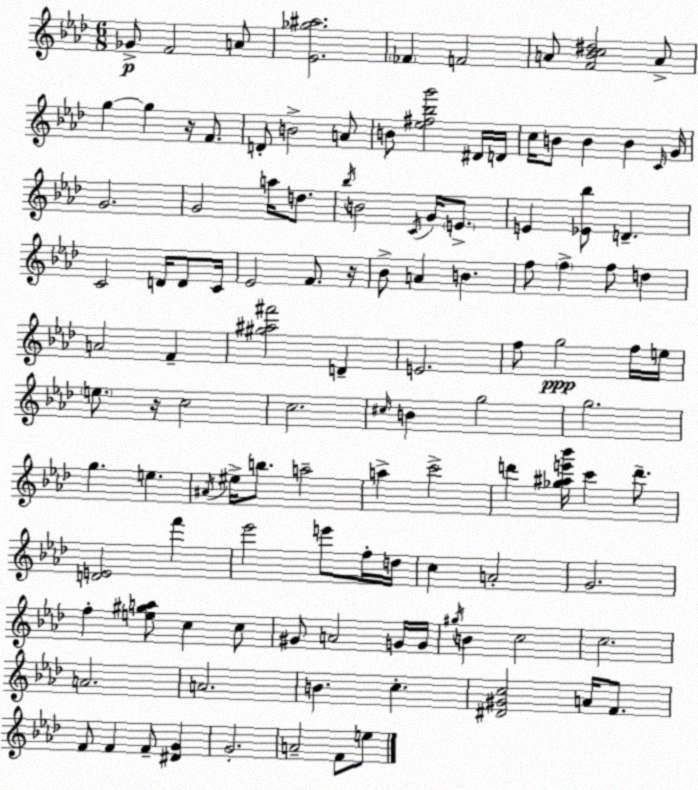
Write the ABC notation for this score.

X:1
T:
M:6/8
L:1/8
K:Fm
!p!!accent!_G F4 =A | [E_g^a]6 | _F2 =F4 | =A [FBc^d]4 !accent!=A |
g2- g2 z/2 F3/2 | .=D !accent!=B4 =A | =B [e^f_bg']4 ^D/2 =D/2 | c/2 =B =B2 =B2 {C/2} G/2 |
G6 | G4 =a/2 =d3/2 | {/b/2} =B4 {/C/2} G/2 !accent!=E3/2 | =E2 [_Eb] !tenuto!=D3 |
C4 =D/2 =D C/2 | E4 F3/2 z/2 | !accent!B =A2 =B3 | f !accent!f2 f =d2 |
=A4 !tenuto!F2 | [^g^a^f']4 !tenuto!=D2 | =E6 | f !ppp!g4 f/2 =e/2 |
=e3/2 z/2 c4 | c6 | {^c/2} =B2 g4 | g6 |
g3 =e3 | {/^A/2} !accent!^e/2 =b3/2 !tenuto!=a4 | !accent!=a2 !accent!c'4 | =d'2 [_g^a=e'b']/2 c'2 !tenuto!=d'3/2 |
[=D=E]4 f'2 | e'4 =e' .f/2 =d/2 | c2 .=A4 | G6 |
.f2 [=e^g=a] c2 c | ^G =A4 =G/2 =G/2 | {/^g/2} =B2 c4 | c6 |
=A6 | =A6 | =B3 .c3 | [^D^Gc]4 =A/2 F3/2 |
F F2 !tenuto!F [^DG]2 | .G6 | !tenuto!=A4 F =e |]